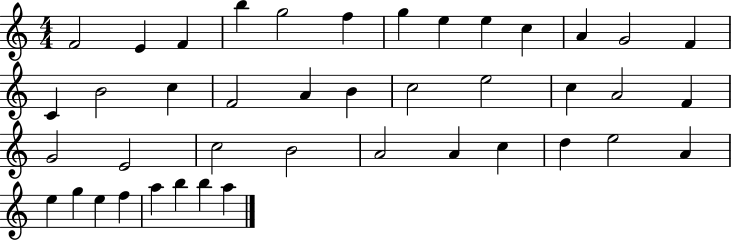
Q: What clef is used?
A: treble